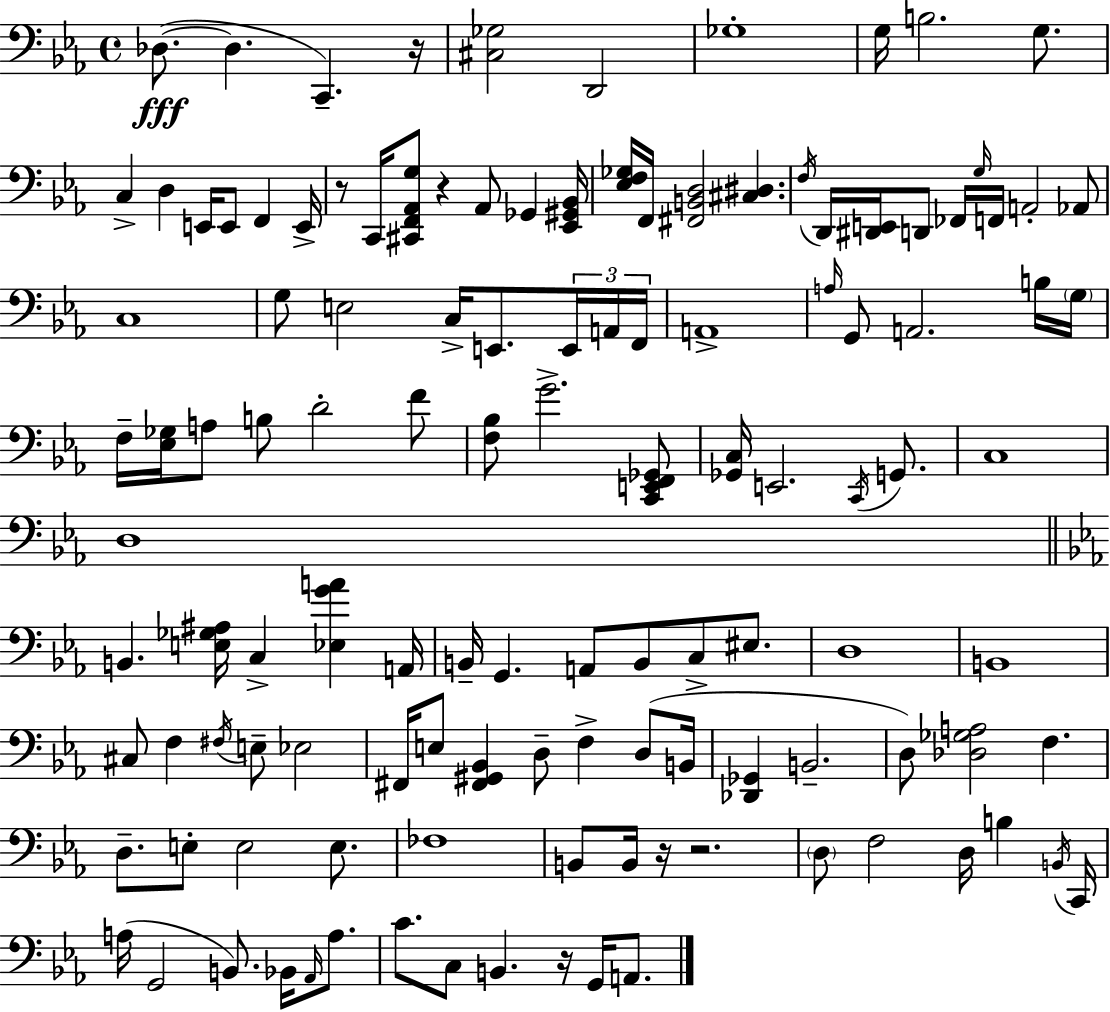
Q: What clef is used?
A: bass